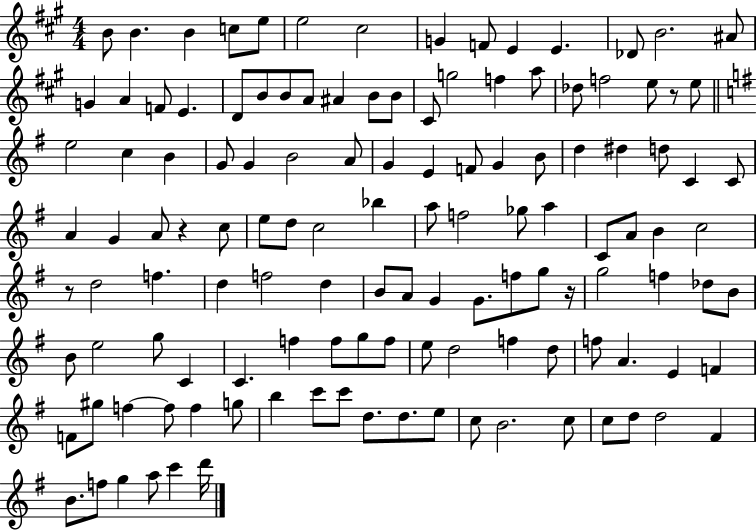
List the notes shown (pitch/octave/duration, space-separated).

B4/e B4/q. B4/q C5/e E5/e E5/h C#5/h G4/q F4/e E4/q E4/q. Db4/e B4/h. A#4/e G4/q A4/q F4/e E4/q. D4/e B4/e B4/e A4/e A#4/q B4/e B4/e C#4/e G5/h F5/q A5/e Db5/e F5/h E5/e R/e E5/e E5/h C5/q B4/q G4/e G4/q B4/h A4/e G4/q E4/q F4/e G4/q B4/e D5/q D#5/q D5/e C4/q C4/e A4/q G4/q A4/e R/q C5/e E5/e D5/e C5/h Bb5/q A5/e F5/h Gb5/e A5/q C4/e A4/e B4/q C5/h R/e D5/h F5/q. D5/q F5/h D5/q B4/e A4/e G4/q G4/e. F5/e G5/e R/s G5/h F5/q Db5/e B4/e B4/e E5/h G5/e C4/q C4/q. F5/q F5/e G5/e F5/e E5/e D5/h F5/q D5/e F5/e A4/q. E4/q F4/q F4/e G#5/e F5/q F5/e F5/q G5/e B5/q C6/e C6/e D5/e. D5/e. E5/e C5/e B4/h. C5/e C5/e D5/e D5/h F#4/q B4/e. F5/e G5/q A5/e C6/q D6/s